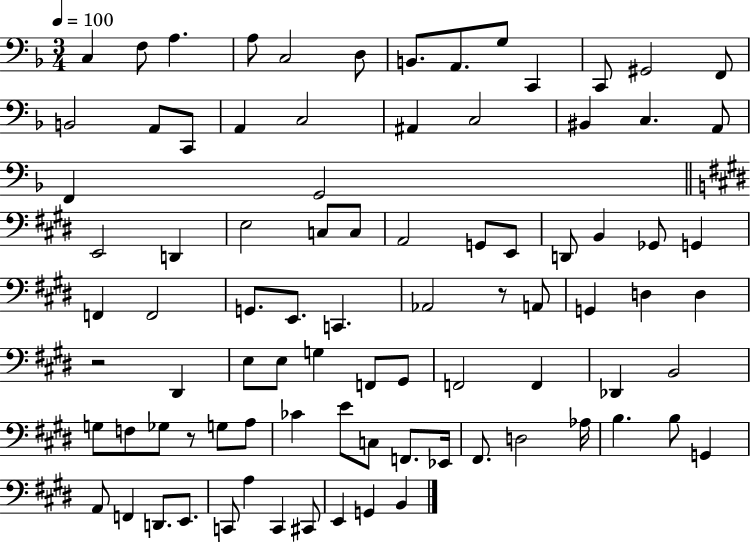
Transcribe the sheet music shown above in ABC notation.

X:1
T:
M:3/4
L:1/8
Q:1/4=100
K:F clef=bass
C,2 F, A,3 | A, C,4 D, | =B,,3/2 A,,3/2 G, C,,2 | C,, ^G,,4 F,, |
=B,,4 A,, C,, | A,,2 C,4 | ^A,,2 C,4 | ^B,,2 C,3 A,, |
F,,2 G,,4 ||
K:E clef=bass
E,,4 =D,,2 | E,4 =C, =C, | A,,4 =G,, E,, | =D,, B,,2 _G,, =G,,2 |
=F,,2 =F,,4 | =G,,3/2 E,,3/2 =C,,3 | _A,,4 z =A,, | =G,,2 =D,2 =D,2 |
z4 D,,2 | E, E, =G,2 =F,, ^G,, | =F,,4 =F,,2 | _D,,2 B,,4 |
=G, =F, _G, z =G, A, | _C2 E =C, =F,,3/2 _E,,/2 | F,,3/2 =D,4 _A,/2 | B,3 B, =G,,2 |
A,, =F,,2 =D,,3/2 E,,3/2 | =C,, A,2 =C,,2 ^C,, | E,,2 =G,,2 B,,2 |]